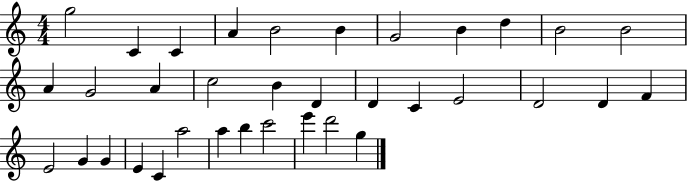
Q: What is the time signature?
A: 4/4